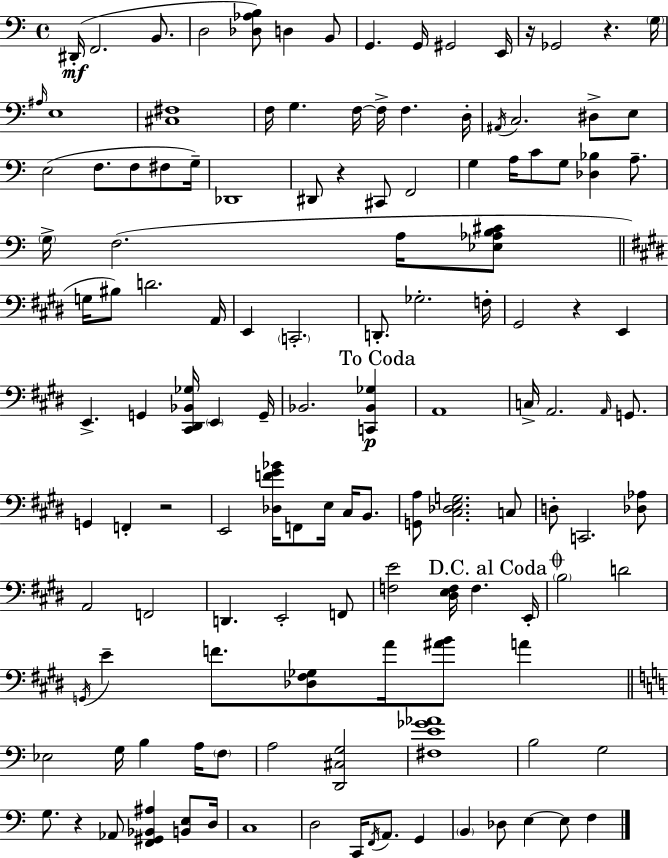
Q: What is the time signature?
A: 4/4